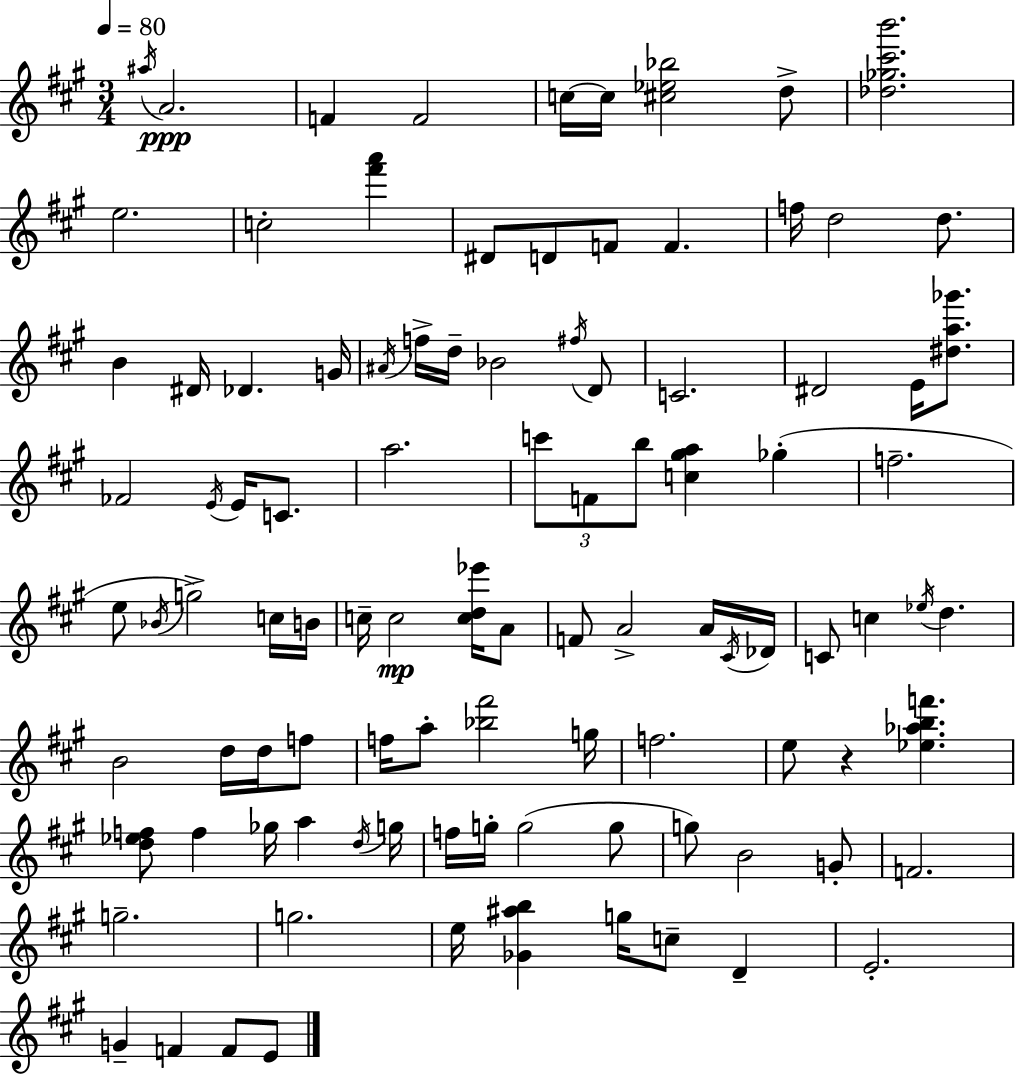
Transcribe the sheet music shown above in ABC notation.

X:1
T:
M:3/4
L:1/8
Q:1/4=80
K:A
{/^a/2} !ppp!=A6 | =F2 =F4 | =c/2- =c/2 [^c_e_b]4 !accent!d | [_d_gc'b']6 |
e6 | .=c4 [f'a']2 | ^D =D =F =F3 | =f/2 d4 d3/2 |
B2 ^D/2 _D3 =G/2 | {/^A/2} !accent!=f/2 !tenuto!d/2 _B4 {/^f/2} D | =C6 | ^D4 E/2 [^da_g']3/2 |
_F4 {/E/2} E/2 =C3/2 | a6 | (3=c' =F b [=cga]2 (._g2 | !tenuto!=f6 |
e {/_B/2} !accent!=g4) =c/2 =B/2 | !tenuto!=c/2 !mp!=c4 [=cd_e']/2 A | =F !accent!A4 A/2 {/C/2} _D/2 | =C =c2 {/_e/2} d3 |
B4 d/2 d/2 =f | =f/2 .a [_b^f']4 =g/2 | =f6 | e z2 [_e_ab=f']3 |
[d_e=f] =f2 _g/2 a2 {/d/2} =g/2 | =f/2 .=g/2 (=g4 =g | =g) B4 .=G | =F6 |
!tenuto!=g6 | =g6 | e/2 [_G^ab]2 =g/2 !tenuto!=c !tenuto!D2 | .E6 |
!tenuto!=G2 =F2 =F E |]